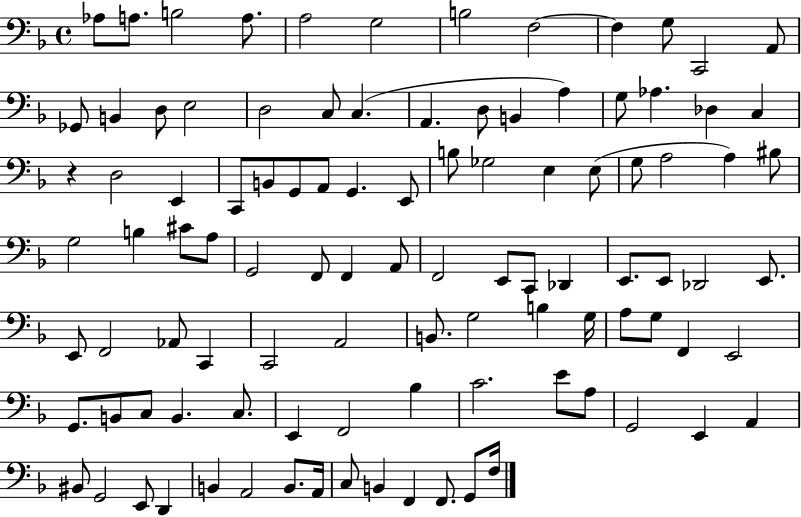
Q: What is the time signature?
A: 4/4